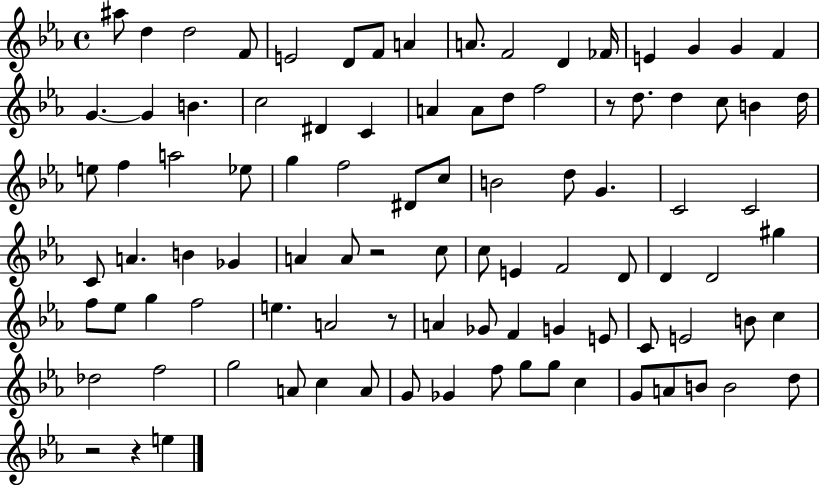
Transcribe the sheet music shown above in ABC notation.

X:1
T:
M:C
L:1/8
K:Eb
^a d2 d4 F | =E4 D F =A2 | =A3/2 F4 D2 _F/2 | =E2 G2 G2 F2 |
G3- G2 =B3 | c4 ^D2 C2 | =A2 =A d f4 | z d3/2 d2 c =B2 d/2 |
=e f2 =a4 _e | g2 f4 ^D c | =B4 d G3 | C4 C4 |
C =A3 =B2 _G2 | =A2 =A z4 c | c =E2 F4 D | D2 D4 ^g2 |
f e g2 f4 | =e3 =A4 z | =A2 _G F2 =G2 =E | C =E4 =B c2 |
_d4 f4 | g4 =A c2 =A | G _G2 f =g =g c2 | G =A =B =B4 d |
z4 z2 =e2 |]